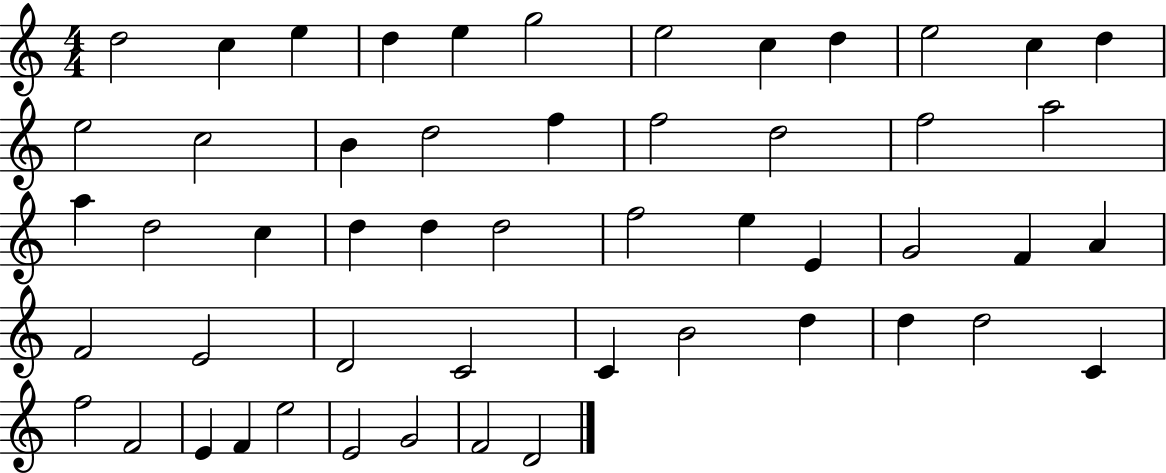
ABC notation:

X:1
T:
M:4/4
L:1/8
K:C
d4 c2 e2 | d2 e2 g4 | e4 c2 d2 | e4 c2 d2 |
e4 c4 | B2 d4 f2 | f4 d4 | f4 a4 |
a2 d4 c2 | d2 d2 d4 | f4 e2 E2 | G4 F2 A2 |
F4 E4 | D4 C4 | C2 B4 d2 | d2 d4 C2 |
f4 F4 | E2 F2 e4 | E4 G4 | F4 D4 |]